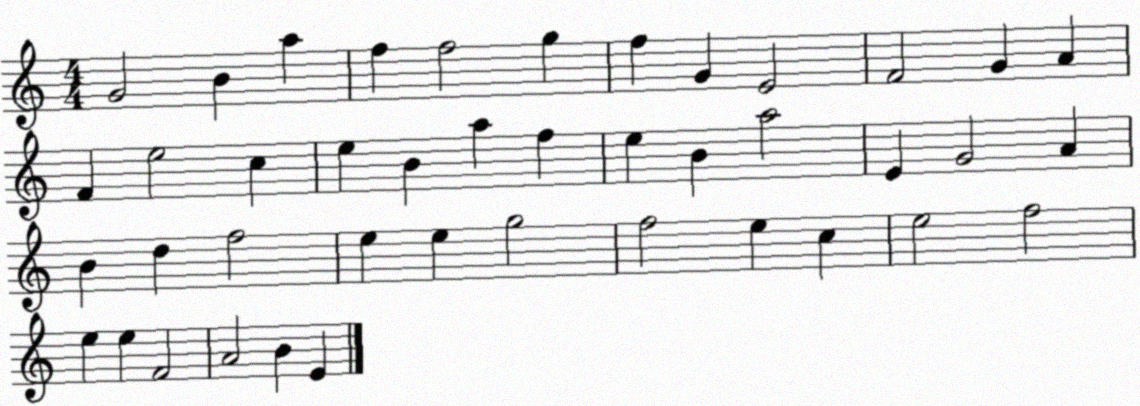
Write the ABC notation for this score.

X:1
T:
M:4/4
L:1/8
K:C
G4 B2 a2 | f2 f4 g2 | f2 G2 E4 | F4 G2 A2 |
F2 e4 c2 | e2 B2 a2 f2 | e2 B2 a4 | E2 G4 A2 |
B2 d2 f4 | e2 e2 g4 | f4 e2 c2 | e4 f4 |
e2 e2 F4 | A4 B2 E2 |]